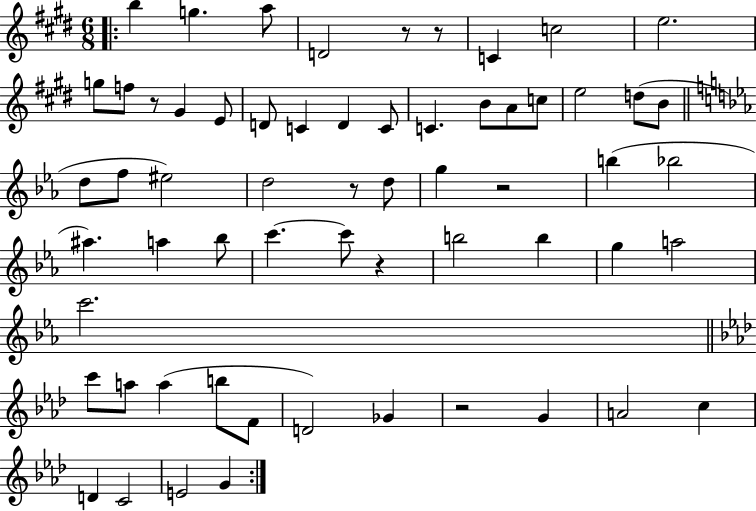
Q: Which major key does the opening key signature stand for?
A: E major